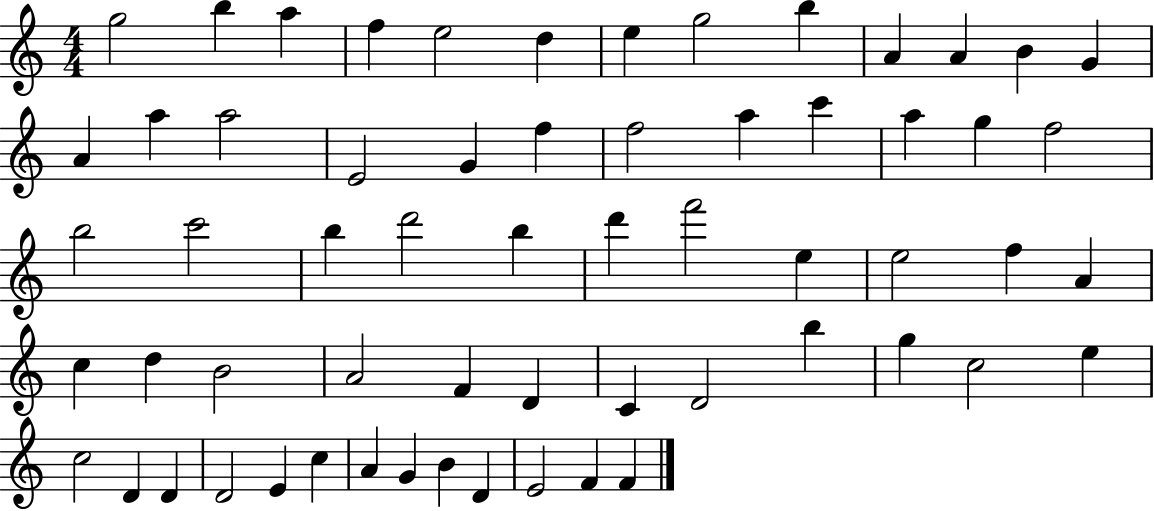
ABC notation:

X:1
T:
M:4/4
L:1/8
K:C
g4 b2 a2 | f2 e4 d2 | e2 g4 b2 | A2 A2 B2 G2 |
A2 a2 a4 | E4 G2 f2 | f4 a2 c'2 | a2 g2 f4 |
b4 c'4 | b2 d'4 b2 | d'2 f'4 e2 | e4 f2 A2 |
c2 d2 B4 | A4 F2 D2 | C2 D4 b2 | g2 c4 e2 |
c4 D2 D2 | D4 E2 c2 | A2 G2 B2 D2 | E4 F2 F2 |]